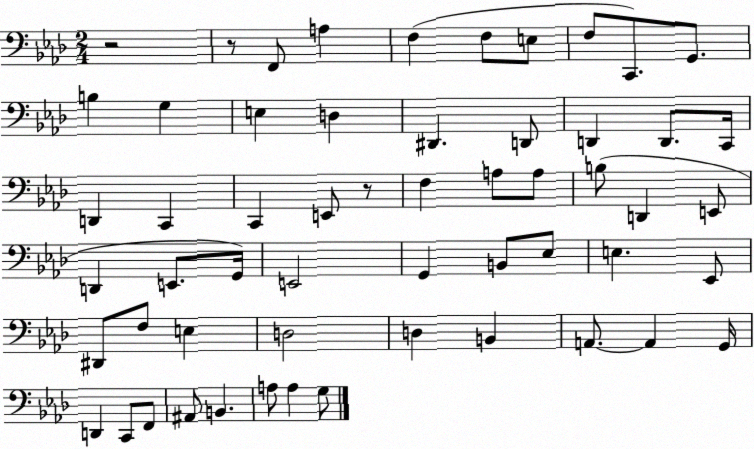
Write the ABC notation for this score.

X:1
T:
M:2/4
L:1/8
K:Ab clef=bass
z4 | z F,, =A,2 | (F,2 F, =E, | F, C,,3/2) G,,3/2 |
=B,2 G,2 | =E,2 =D,2 | ^D,,3 =D,, | =D,,2 =D,,3/2 C,,/2 |
=D,,2 C,,2 | C,,2 =E,, z | F,2 =A, =A, | (=B, =D,,2 =E,, |
=D,,2 =E,,3/2 G,,/2) | =E,,4 | G,,2 =B,, E, | =E,3 _E,, |
^D,, F, =E,2 | =D,4 | =D,2 =B,,2 | =A,,3/2- =A,,2 G,,/2 |
=D,,2 C,, F,, | ^A,, =B,,3 | =A, =A,2 G, |]